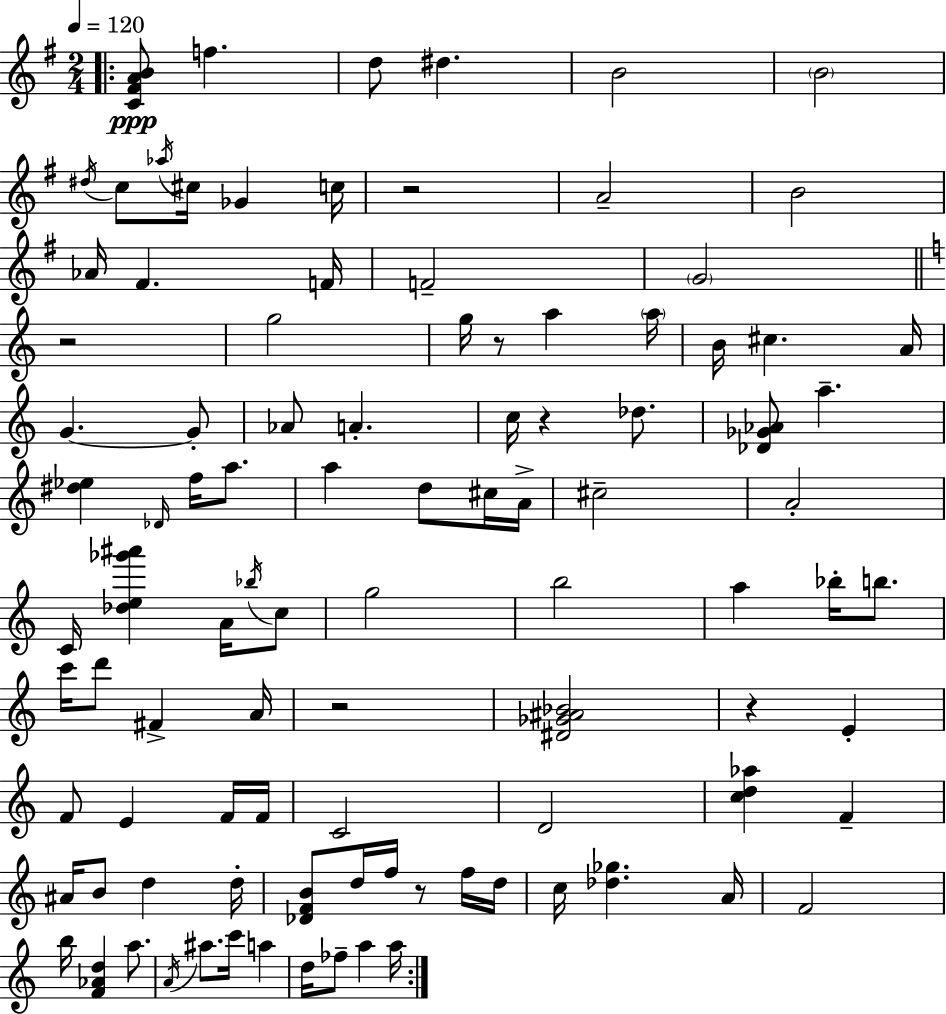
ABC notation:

X:1
T:
M:2/4
L:1/8
Q:1/4=120
K:G
|: !ppp![CFAB] =f3 | d ^d3 | B4 | B4 |
{/^d/2} c {/_a/2} ^c/2 _G2 =c/2 | z4 | !tenuto!A4 | B4 |
_A/2 F3 =F/2 | !tenuto!=F4 | G4 ||
K:C
z4 | g4 | g/2 z a2 a/2 | B/2 ^c3 A/2 |
G3- .G | _A .=A3 | c/2 z2 _d3/2 | [_D_G_A] !tenuto!=a3 |
[^d_e]2 {_D/2} f/2 a3/2 | a2 d ^c/2 !accent!A/2 | !tenuto!^c4 | .A4 |
C/2 [_de_g'^a']2 =A/2 {/_b/2} c | g4 | b4 | a2 ._b/2 =b3/2 |
c'/2 d' !accent!^F2 A/2 | z4 | [^D_G^A_B]4 | z2 .E2 |
F E2 F/2 F/2 | C4 | D4 | [cd_a]2 !tenuto!F2 |
^A/2 B d2 .d/2 | [_DFB] =d/2 f/2 z f/2 =d/2 | c/2 [_d_g]3 A/2 | F4 |
b/2 [F_Ad]2 =a3/2 | {/A/2} ^a3/2 c'/2 =a2 | d/2 !tenuto!_f a2 a/2 :|